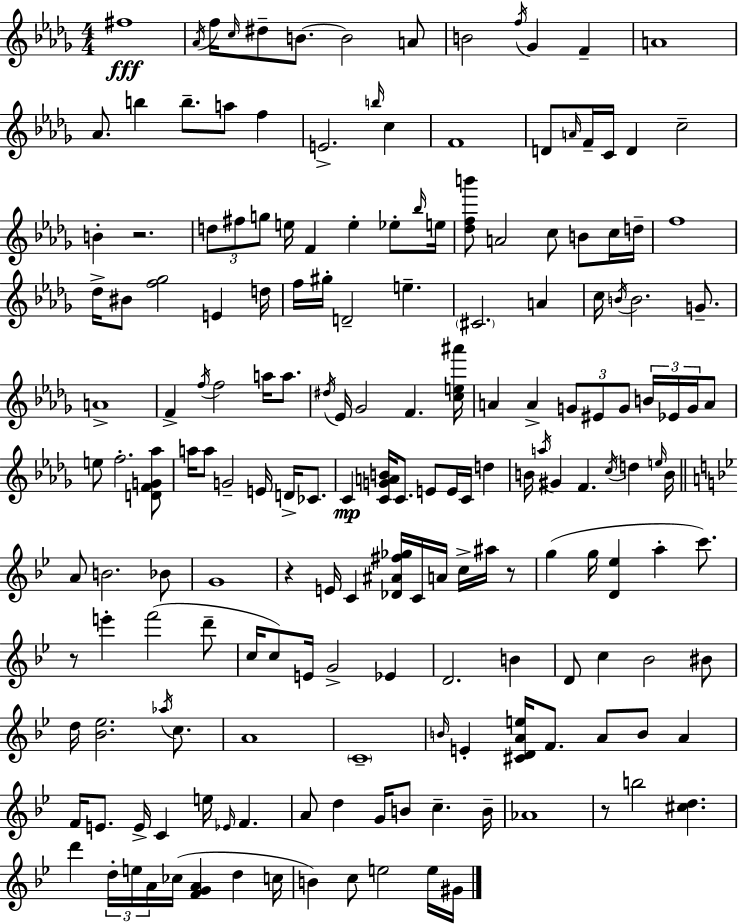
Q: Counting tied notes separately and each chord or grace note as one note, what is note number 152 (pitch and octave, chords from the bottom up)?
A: E5